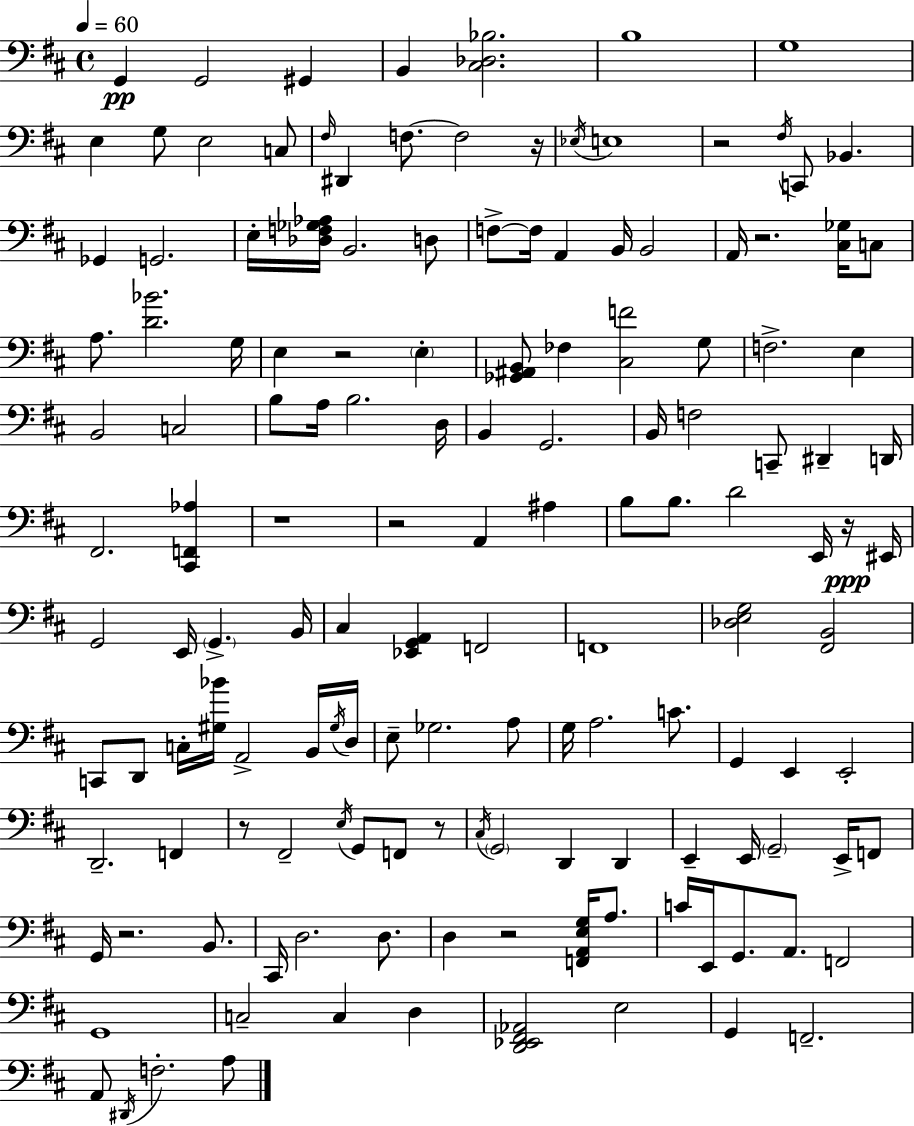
X:1
T:
M:C
L:1/8
Q:1/4=60
K:D clef=bass
!pp!G,,2 G,,4 ^G,,2 | B,,2 [C,_D,_B,]6 | B,8 | G,8 |
E,2 G, E,4 =C, | {F,/2} ^D,,2 =F,3/2- =F,4 z/2 | {/_E,/2} =E,8 | z4 {/F,/2} =C,, _B,,3 |
_G,,2 =G,,6 | .E,/2 [_D,=F,_G,_A,]/2 B,,6 =D, | !accent!=F,- =F,/2 A,,2 B,,/2 B,,4 | A,,/2 z6 [C,_G,]/2 =C, |
A,3/2 [D_B]6 G,/2 | E,2 z4 .E,2 | [_G,,^A,,B,,] _F,2 [C,=F]4 =G, | !accent!=F,6 E,2 |
B,,4 =C,4 | B, A,/2 B,6 D,/2 | B,,2 G,,6 | B,,/2 =F,4 !tenuto!=C,, !tenuto!^D,,2 =D,,/2 |
F,,6 [C,,=F,,_A,]2 | z8 | z4 A,,2 ^A,2 | B, B,3/2 D4 E,,/2 !ppp!z/2 ^E,,/2 |
G,,4 E,,/2 !accent!G,,3 B,,/2 | C,2 [_E,,G,,A,,]2 =F,,4 | =F,,8 | [_D,E,G,]4 [F,,B,,]4 |
=C,, D,, .=C,/2 [^G,_B]/2 !accent!A,,4 =B,,/2 {/^G,/2} D,/2 | !tenuto!E, _G,6 A, | G,/2 A,6 =C3/2 | G,,2 E,,2 .E,,4 |
!tenuto!D,,6 =F,,2 | z !tenuto!F,,4 {/E,/2} G,, =F,, z | {/C,/2} G,,4 D,,2 D,,2 | !tenuto!E,,2 E,,/2 !tenuto!G,,4 !accent!E,,/2 =F,, |
G,,/2 z6 B,,3/2 | C,,/2 D,6 D,3/2 | D,2 z4 [=F,,A,,E,G,]/2 A,3/2 | =C/2 E,,/2 G,,3/2 A,,3/2 =F,,4 |
G,,8 | !tenuto!=C,4 =C,2 D,2 | [D,,_E,,F,,_A,,]4 =E,4 | G,,2 !tenuto!=F,,6 |
A,, {/^D,,/2} .=F,6 A, |]